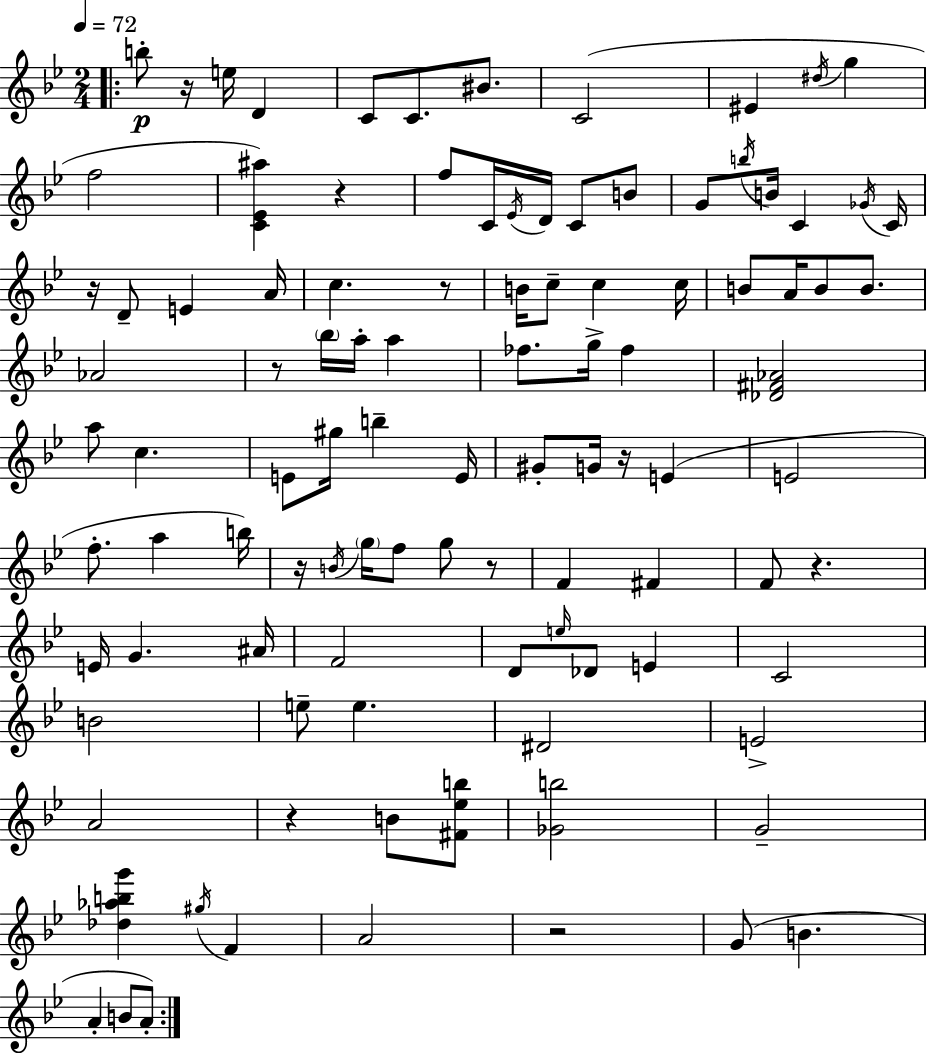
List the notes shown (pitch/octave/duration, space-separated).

B5/e R/s E5/s D4/q C4/e C4/e. B#4/e. C4/h E#4/q {D#5/s} G5/q F5/h [C4,Eb4,A#5]/q R/q F5/e C4/s {Eb4/s} D4/s C4/e B4/e G4/e {B5/s} B4/s C4/q {Gb4/s} C4/s R/s D4/e E4/q A4/s C5/q. R/e B4/s C5/e C5/q C5/s B4/e A4/s B4/e B4/e. Ab4/h R/e Bb5/s A5/s A5/q Fb5/e. G5/s Fb5/q [Db4,F#4,Ab4]/h A5/e C5/q. E4/e G#5/s B5/q E4/s G#4/e G4/s R/s E4/q E4/h F5/e. A5/q B5/s R/s {B4/s} G5/s F5/e G5/e R/e F4/q F#4/q F4/e R/q. E4/s G4/q. A#4/s F4/h D4/e {E5/s} Db4/e E4/q C4/h B4/h E5/e E5/q. D#4/h E4/h A4/h R/q B4/e [F#4,Eb5,B5]/e [Gb4,B5]/h G4/h [Db5,Ab5,B5,G6]/q {G#5/s} F4/q A4/h R/h G4/e B4/q. A4/q B4/e A4/e